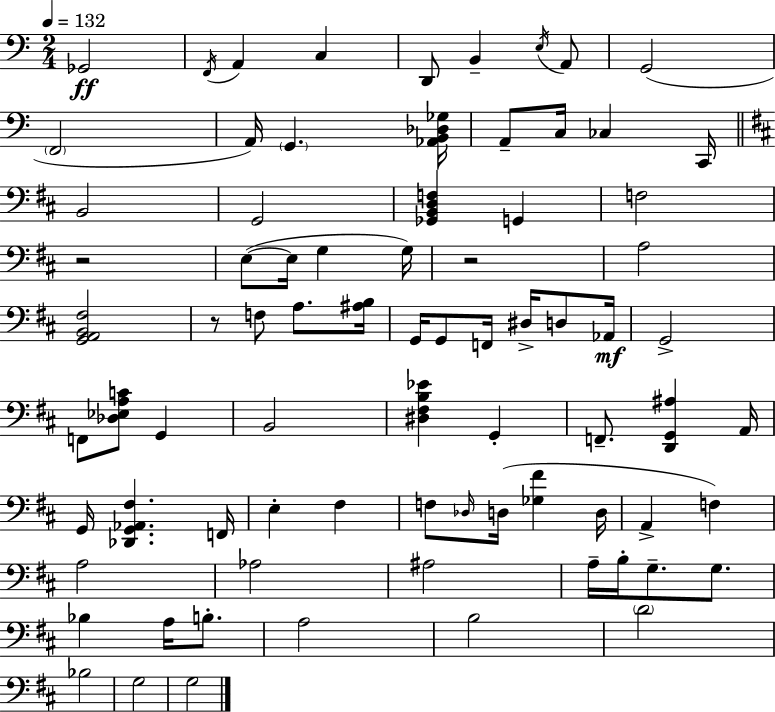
{
  \clef bass
  \numericTimeSignature
  \time 2/4
  \key c \major
  \tempo 4 = 132
  ges,2\ff | \acciaccatura { f,16 } a,4 c4 | d,8 b,4-- \acciaccatura { e16 } a,8 | g,2( | \break \parenthesize f,2 | a,16) \parenthesize g,4. <aes, b, des ges>16 | a,8-- c16 ces4 c,16 | \bar "||" \break \key b \minor b,2 | g,2 | <ges, b, d f>4 g,4 | f2 | \break r2 | e8~( e16 g4 g16) | r2 | a2 | \break <g, a, b, fis>2 | r8 f8 a8. <ais b>16 | g,16 g,8 f,16 dis16-> d8 aes,16\mf | g,2-> | \break f,8 <des ees a c'>8 g,4 | b,2 | <dis fis b ees'>4 g,4-. | f,8.-- <d, g, ais>4 a,16 | \break g,16 <des, g, aes, fis>4. f,16 | e4-. fis4 | f8 \grace { des16 } d16( <ges fis'>4 d16 | a,4-> f4) | \break a2 | aes2 | ais2 | a16-- b16-. g8.-- g8. | \break bes4 a16 b8.-. | a2 | b2 | \parenthesize d'2 | \break bes2 | g2 | g2 | \bar "|."
}